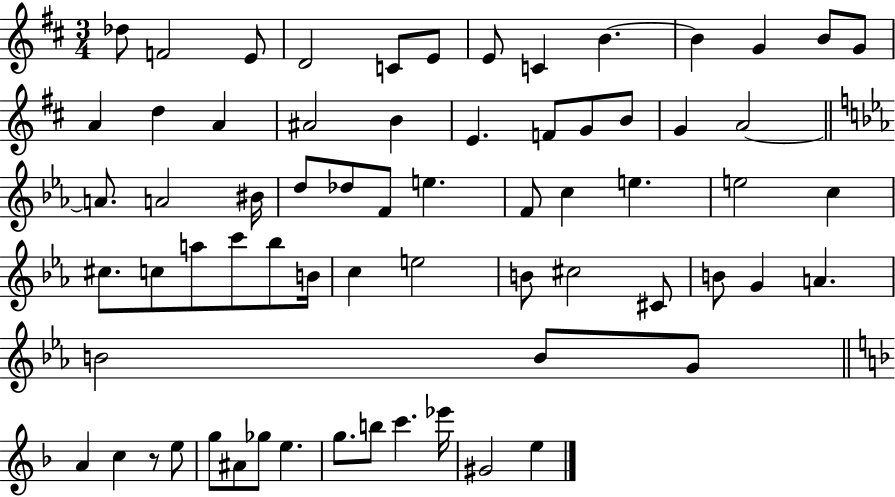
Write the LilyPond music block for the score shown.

{
  \clef treble
  \numericTimeSignature
  \time 3/4
  \key d \major
  des''8 f'2 e'8 | d'2 c'8 e'8 | e'8 c'4 b'4.~ | b'4 g'4 b'8 g'8 | \break a'4 d''4 a'4 | ais'2 b'4 | e'4. f'8 g'8 b'8 | g'4 a'2~ | \break \bar "||" \break \key c \minor a'8. a'2 bis'16 | d''8 des''8 f'8 e''4. | f'8 c''4 e''4. | e''2 c''4 | \break cis''8. c''8 a''8 c'''8 bes''8 b'16 | c''4 e''2 | b'8 cis''2 cis'8 | b'8 g'4 a'4. | \break b'2 b'8 g'8 | \bar "||" \break \key f \major a'4 c''4 r8 e''8 | g''8 ais'8 ges''8 e''4. | g''8. b''8 c'''4. ees'''16 | gis'2 e''4 | \break \bar "|."
}